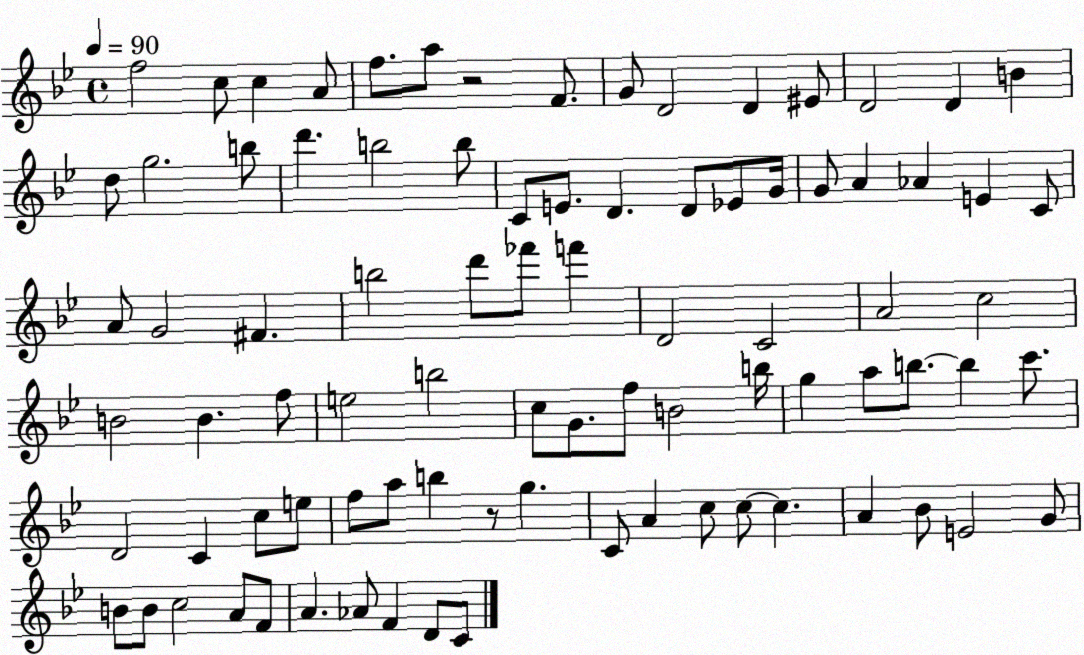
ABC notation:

X:1
T:
M:C
L:1/8
Q:1/4=90
K:Bb
f4 c c2 A | f3/2 a z4 F3/2 | G D4 D2 ^E | D4 D2 =B2 |
d g6 =b | d'3 =b4 =b | C =E3/2 D3 D _E G/2 | G A2 _A2 =E2 C |
A G4 ^F3 | =b4 d' _f' =f'2 | D4 C4 | A4 c4 |
=B4 =B3 f | =e4 =b4 | c G3/2 f =B4 =b/2 | g2 a =b3/2- =b2 c'3/2 |
D4 C2 c =e | f a =b2 z g3 | C A2 c c- c3 | A2 B =E4 G |
=B =B c4 A F | A3 _A F2 D C |]